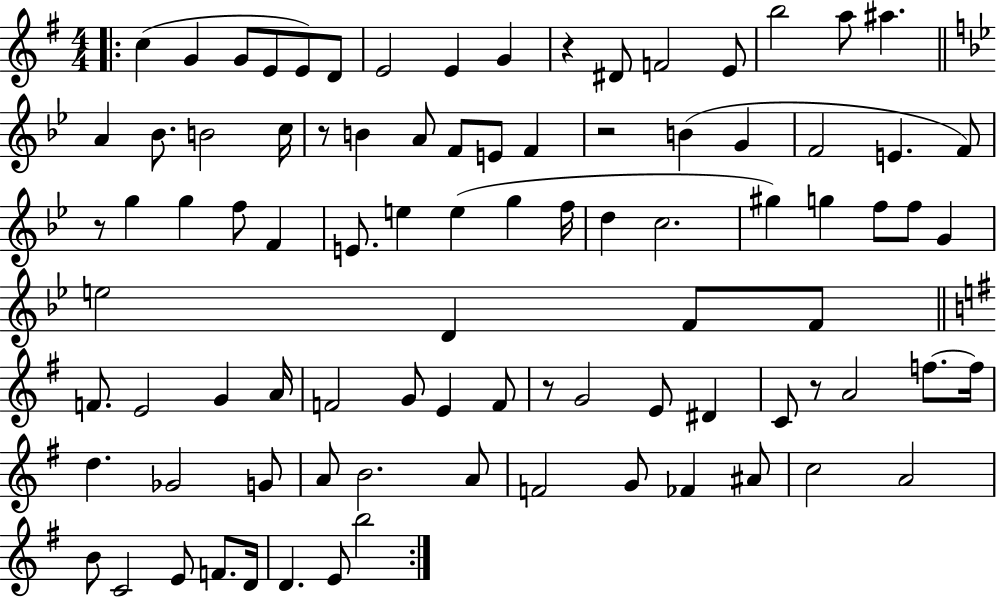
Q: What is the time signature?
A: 4/4